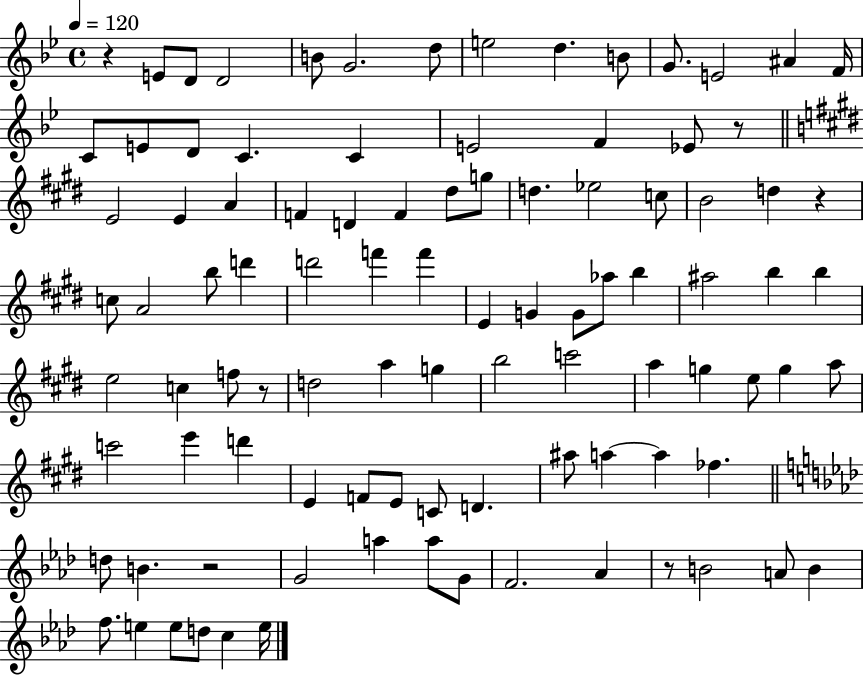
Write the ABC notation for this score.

X:1
T:
M:C
L:1/8
Q:1/4=120
K:Bb
z2 =E D D4 | =B G6 d | =e4 d3 =B | G3/2 =E4 ^A2 F/2 |
C =E D C3 C2 | =E4 F2 _E z ||
K:E
E4 E2 A2 | =F2 =D2 =F2 ^d =g | =d3 _e4 =c | B4 =d2 z2 |
=c A4 b =d'2 | =d'4 =f'2 =f'2 | E2 =G2 =G _a b2 | ^a4 b2 b2 |
e4 =c2 =f z | =d4 a2 =g2 | b4 =c'4 | a2 =g2 e =g2 a |
=c'4 e'2 =d'2 | E2 =F E =C =D3 | ^a =a2- =a2 _f3 ||
K:Fm
=d =B3 z4 | G4 =a2 =a G | F6 A2 | z =B4 =A =B2 |
f3/2 =e2 =e =d c2 =e/2 |]